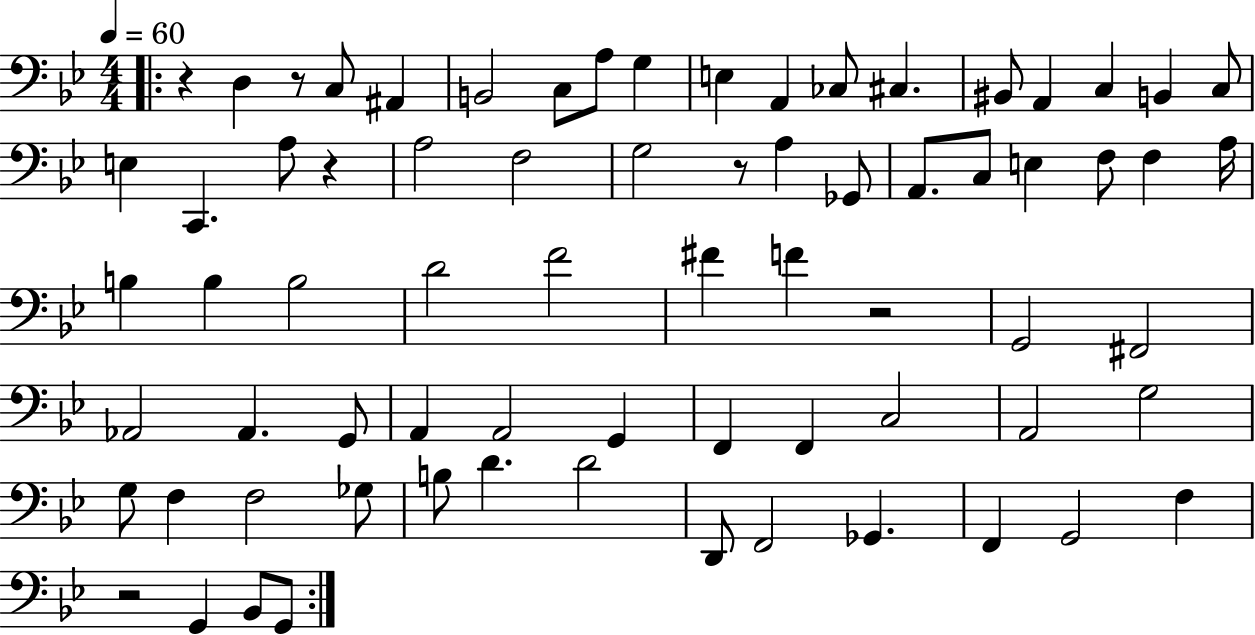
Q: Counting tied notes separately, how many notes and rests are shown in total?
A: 72